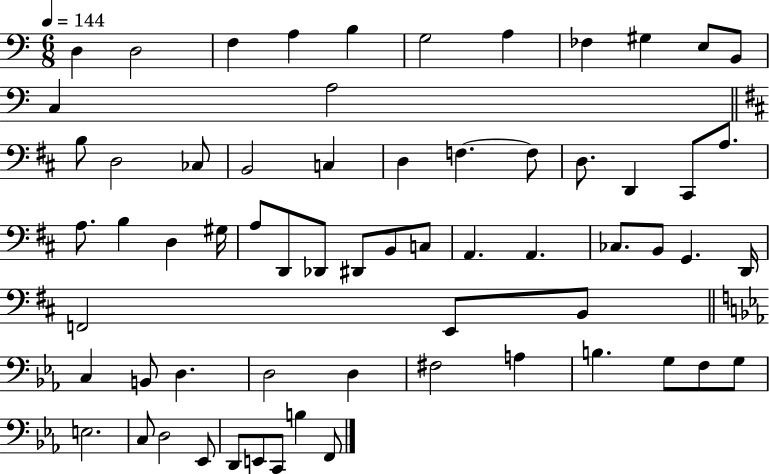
{
  \clef bass
  \numericTimeSignature
  \time 6/8
  \key c \major
  \tempo 4 = 144
  d4 d2 | f4 a4 b4 | g2 a4 | fes4 gis4 e8 b,8 | \break c4 a2 | \bar "||" \break \key b \minor b8 d2 ces8 | b,2 c4 | d4 f4.~ f8 | d8. d,4 cis,8 a8. | \break a8. b4 d4 gis16 | a8 d,8 des,8 dis,8 b,8 c8 | a,4. a,4. | ces8. b,8 g,4. d,16 | \break f,2 e,8 b,8 | \bar "||" \break \key c \minor c4 b,8 d4. | d2 d4 | fis2 a4 | b4. g8 f8 g8 | \break e2. | c8 d2 ees,8 | d,8 e,8 c,8 b4 f,8 | \bar "|."
}